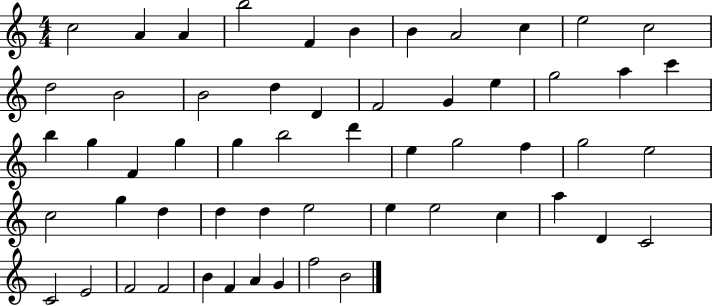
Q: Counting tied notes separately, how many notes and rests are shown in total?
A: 56